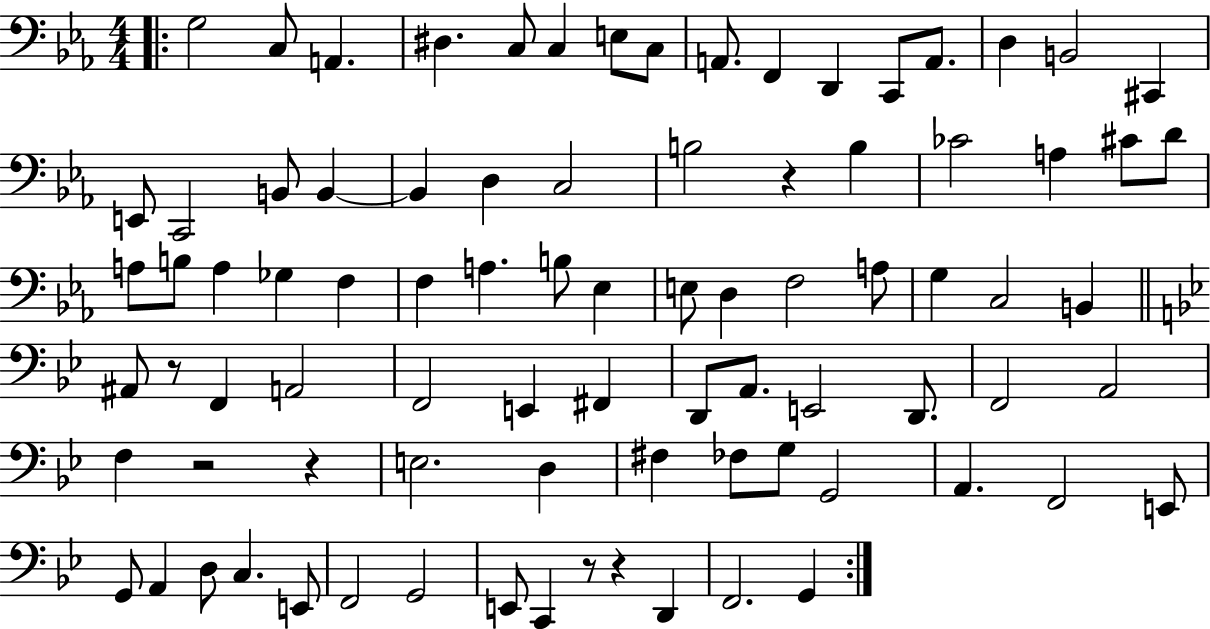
{
  \clef bass
  \numericTimeSignature
  \time 4/4
  \key ees \major
  \repeat volta 2 { \bar ".|:" g2 c8 a,4. | dis4. c8 c4 e8 c8 | a,8. f,4 d,4 c,8 a,8. | d4 b,2 cis,4 | \break e,8 c,2 b,8 b,4~ | b,4 d4 c2 | b2 r4 b4 | ces'2 a4 cis'8 d'8 | \break a8 b8 a4 ges4 f4 | f4 a4. b8 ees4 | e8 d4 f2 a8 | g4 c2 b,4 | \break \bar "||" \break \key g \minor ais,8 r8 f,4 a,2 | f,2 e,4 fis,4 | d,8 a,8. e,2 d,8. | f,2 a,2 | \break f4 r2 r4 | e2. d4 | fis4 fes8 g8 g,2 | a,4. f,2 e,8 | \break g,8 a,4 d8 c4. e,8 | f,2 g,2 | e,8 c,4 r8 r4 d,4 | f,2. g,4 | \break }
}